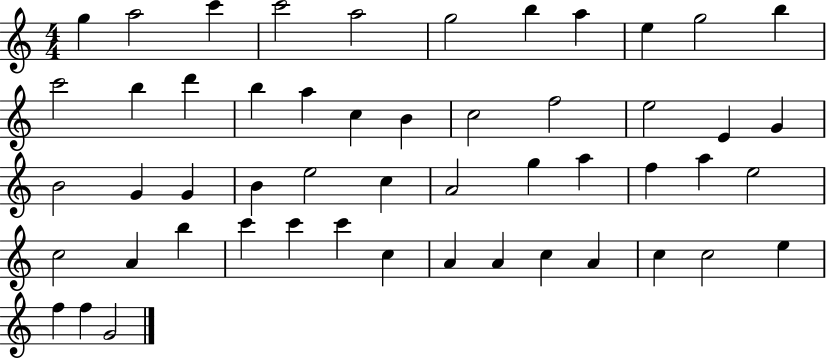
X:1
T:
M:4/4
L:1/8
K:C
g2 a4 c'2 | c'4 a4 | g4 b2 a2 | e2 g4 b2 |
c'4 b2 d'2 | b2 a2 c2 B2 | c4 f4 | e4 E2 G2 |
B4 G2 G2 | B2 e4 c2 | A4 g2 a2 | f2 a2 e4 |
c4 A2 b2 | c'2 c'2 c'2 c2 | A2 A2 c2 A2 | c2 c4 e2 |
f2 f2 G4 |]